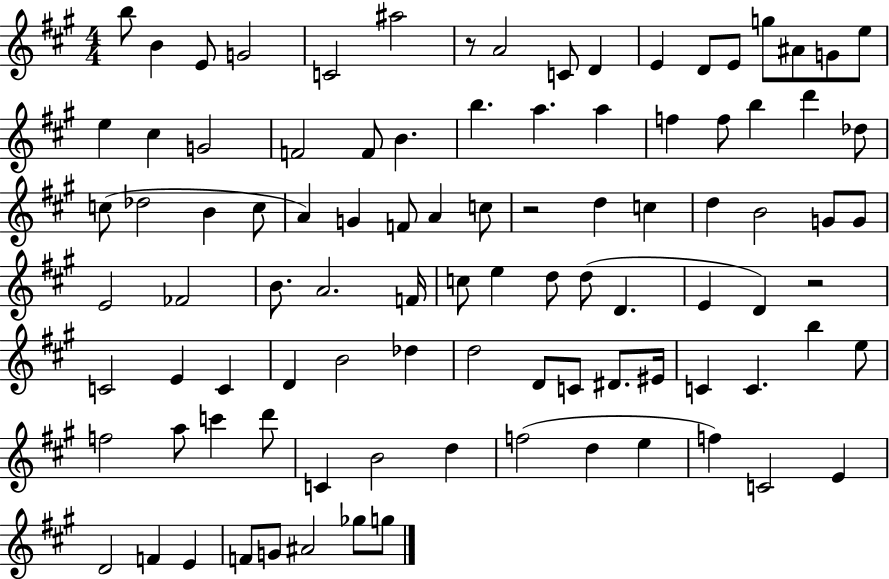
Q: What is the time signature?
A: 4/4